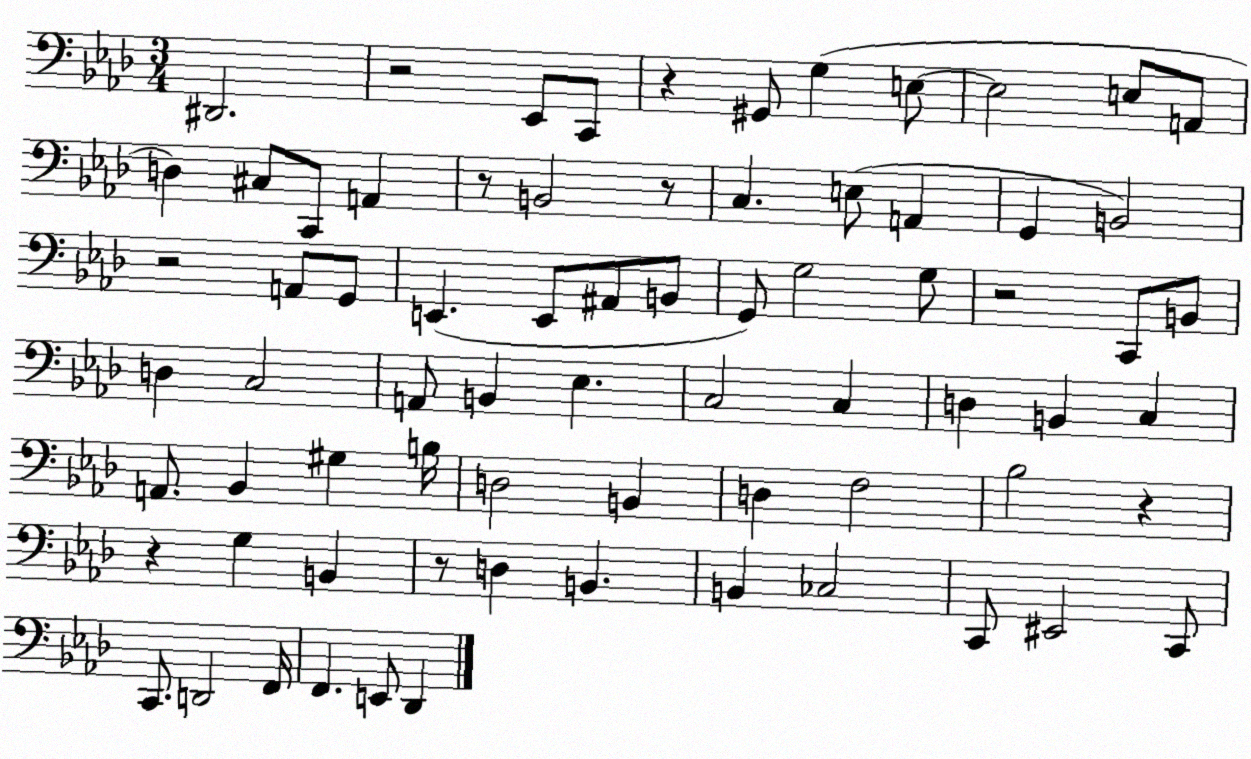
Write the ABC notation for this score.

X:1
T:
M:3/4
L:1/8
K:Ab clef=bass
^D,,6 | z4 E,, C,, | z2 ^G,, (=G,2 =E,- | =E,4 =E, =A,, |
=D,2) ^C, =C,, =A,,2 | z =B,,4 z | C,3 (=E, =A,,2 | G,,2 =B,,4) |
z4 =A,, G,, | (=E,,3 =E,, ^A,, =B,, | G,,) G,4 G, | z4 C,, =B,, |
=D,2 C,4 | =A,, =B,,2 E,3 | C,4 C,2 | =D,2 =B,,2 C,2 |
=A,,3/2 B,,2 ^G,2 =B,/2 | =D,4 =B,,2 | =D,2 F,4 | B,4 z2 |
z2 G,2 =B,,2 | z =D,2 =B,,3 | =B,,2 _C,4 | C,, ^E,,4 C,, |
C,,3/2 =D,,4 F,,/2 | F,,3 =E,, D,,2 |]